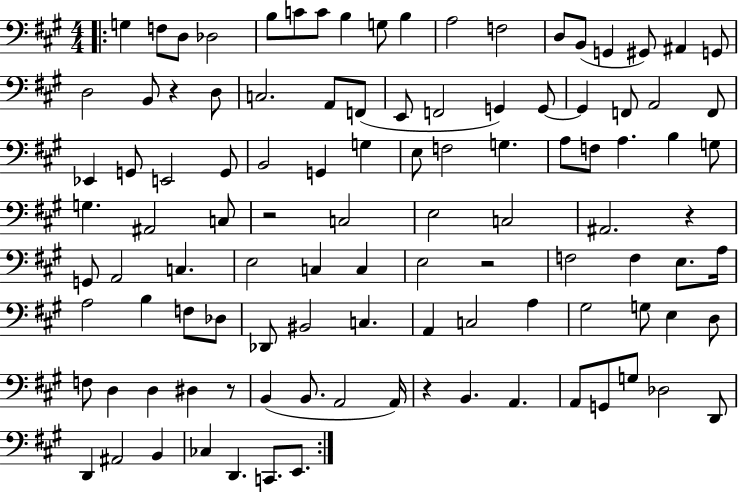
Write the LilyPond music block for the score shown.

{
  \clef bass
  \numericTimeSignature
  \time 4/4
  \key a \major
  \repeat volta 2 { \bar ".|:" g4 f8 d8 des2 | b8 c'8 c'8 b4 g8 b4 | a2 f2 | d8 b,8( g,4 gis,8) ais,4 g,8 | \break d2 b,8 r4 d8 | c2. a,8 f,8( | e,8 f,2 g,4) g,8~ | g,4 f,8 a,2 f,8 | \break ees,4 g,8 e,2 g,8 | b,2 g,4 g4 | e8 f2 g4. | a8 f8 a4. b4 g8 | \break g4. ais,2 c8 | r2 c2 | e2 c2 | ais,2. r4 | \break g,8 a,2 c4. | e2 c4 c4 | e2 r2 | f2 f4 e8. a16 | \break a2 b4 f8 des8 | des,8 bis,2 c4. | a,4 c2 a4 | gis2 g8 e4 d8 | \break f8 d4 d4 dis4 r8 | b,4( b,8. a,2 a,16) | r4 b,4. a,4. | a,8 g,8 g8 des2 d,8 | \break d,4 ais,2 b,4 | ces4 d,4. c,8. e,8. | }
}